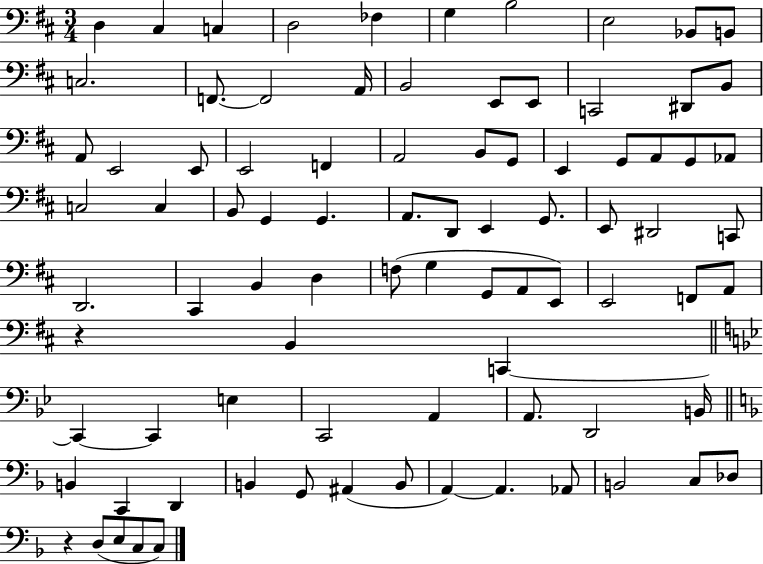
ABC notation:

X:1
T:
M:3/4
L:1/8
K:D clef=bass
D,2 C,2 =C,2 | D,4 _F,2 | G,2 B,4 | E,4 _B,, =B,, |
=C,6 | =F,,3/2- =F,,4 A,,/2 | B,,4 E,, E,, | =C,,4 ^D,, B,, |
A,, E,,4 E,, | E,,4 =F,,2 | A,,4 B,, G,, | E,,2 G,, A,, G,, _A,, |
=C,4 =C,2 | B,, G,,2 G,,3 | A,,3/2 D,, E,,2 G,,3/2 | E,, ^D,,4 =C,, |
D,,6 | C,,2 B,,2 D,2 | (=F, G,2 G,, A,, E,,) | E,,4 =F,, A,, |
z2 B,,2 =C,,2- ||
K:Bb clef=bass
C,,2- C,,2 =E,2 | C,,4 A,,2 | A,,3/2 D,,4 =B,,/2 ||
K:Dm clef=bass
=B,,2 C,,2 D,,2 | =B,,2 G,, (^A,,2 =B,, | A,,2-) A,,3 _A,, | =B,,4 C, _D, |
z2 (D, E, C, C,) |]